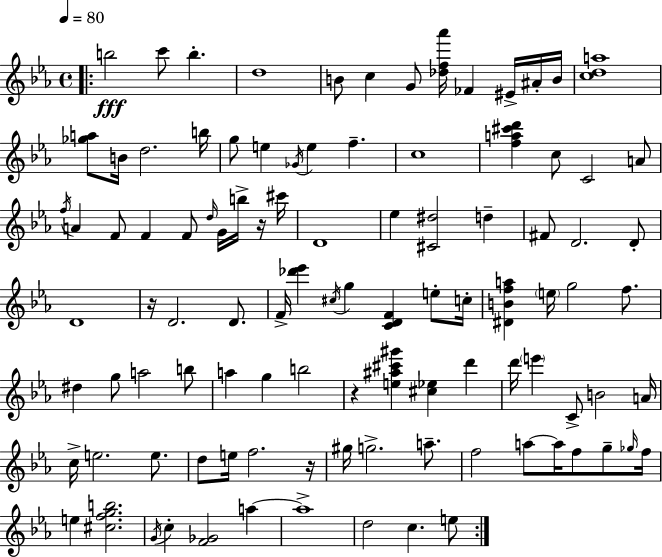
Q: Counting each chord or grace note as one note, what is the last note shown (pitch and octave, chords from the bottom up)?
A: E5